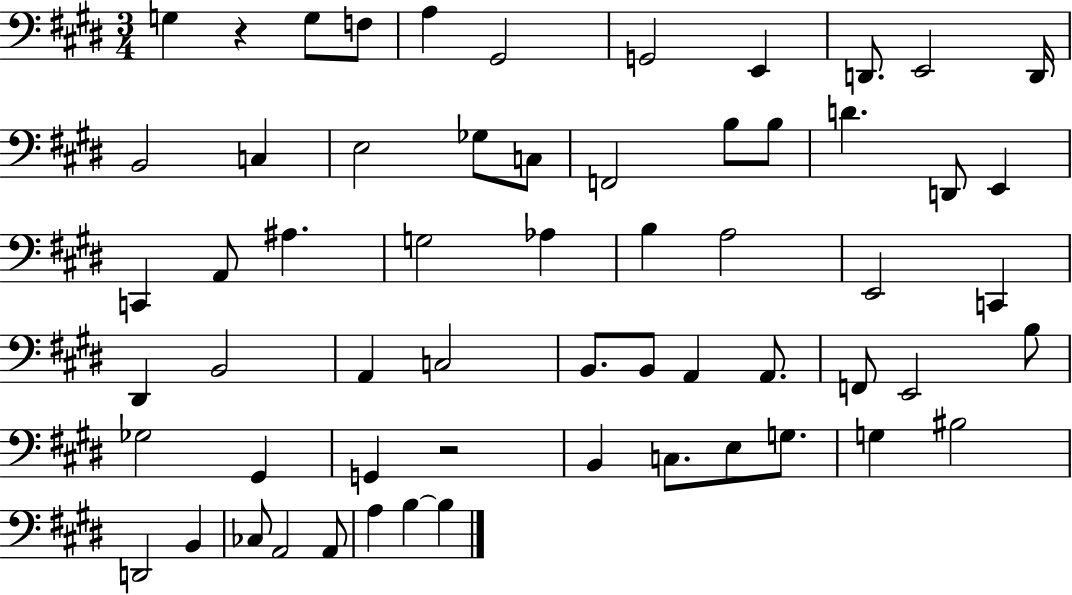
{
  \clef bass
  \numericTimeSignature
  \time 3/4
  \key e \major
  g4 r4 g8 f8 | a4 gis,2 | g,2 e,4 | d,8. e,2 d,16 | \break b,2 c4 | e2 ges8 c8 | f,2 b8 b8 | d'4. d,8 e,4 | \break c,4 a,8 ais4. | g2 aes4 | b4 a2 | e,2 c,4 | \break dis,4 b,2 | a,4 c2 | b,8. b,8 a,4 a,8. | f,8 e,2 b8 | \break ges2 gis,4 | g,4 r2 | b,4 c8. e8 g8. | g4 bis2 | \break d,2 b,4 | ces8 a,2 a,8 | a4 b4~ b4 | \bar "|."
}